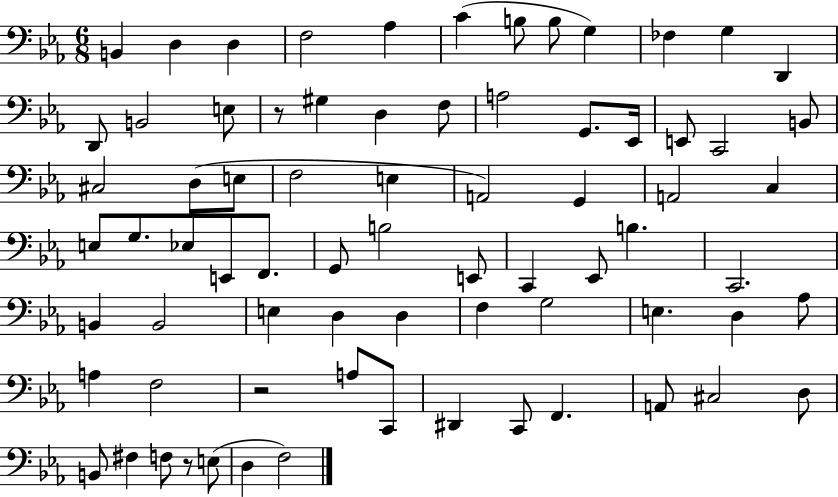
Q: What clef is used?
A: bass